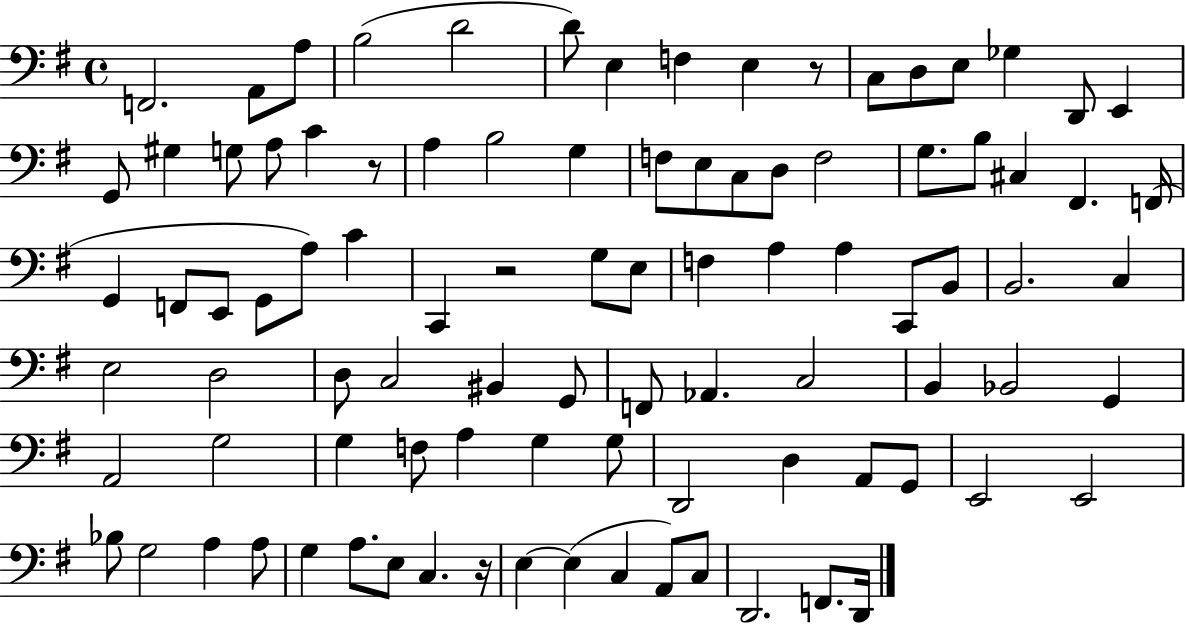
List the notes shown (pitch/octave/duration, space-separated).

F2/h. A2/e A3/e B3/h D4/h D4/e E3/q F3/q E3/q R/e C3/e D3/e E3/e Gb3/q D2/e E2/q G2/e G#3/q G3/e A3/e C4/q R/e A3/q B3/h G3/q F3/e E3/e C3/e D3/e F3/h G3/e. B3/e C#3/q F#2/q. F2/s G2/q F2/e E2/e G2/e A3/e C4/q C2/q R/h G3/e E3/e F3/q A3/q A3/q C2/e B2/e B2/h. C3/q E3/h D3/h D3/e C3/h B#2/q G2/e F2/e Ab2/q. C3/h B2/q Bb2/h G2/q A2/h G3/h G3/q F3/e A3/q G3/q G3/e D2/h D3/q A2/e G2/e E2/h E2/h Bb3/e G3/h A3/q A3/e G3/q A3/e. E3/e C3/q. R/s E3/q E3/q C3/q A2/e C3/e D2/h. F2/e. D2/s